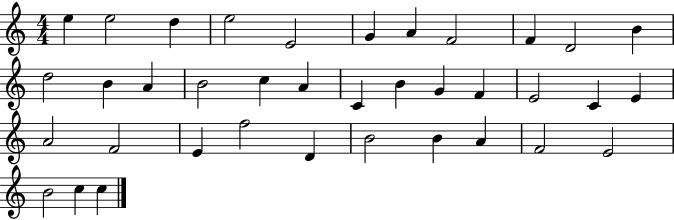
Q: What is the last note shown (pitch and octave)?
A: C5